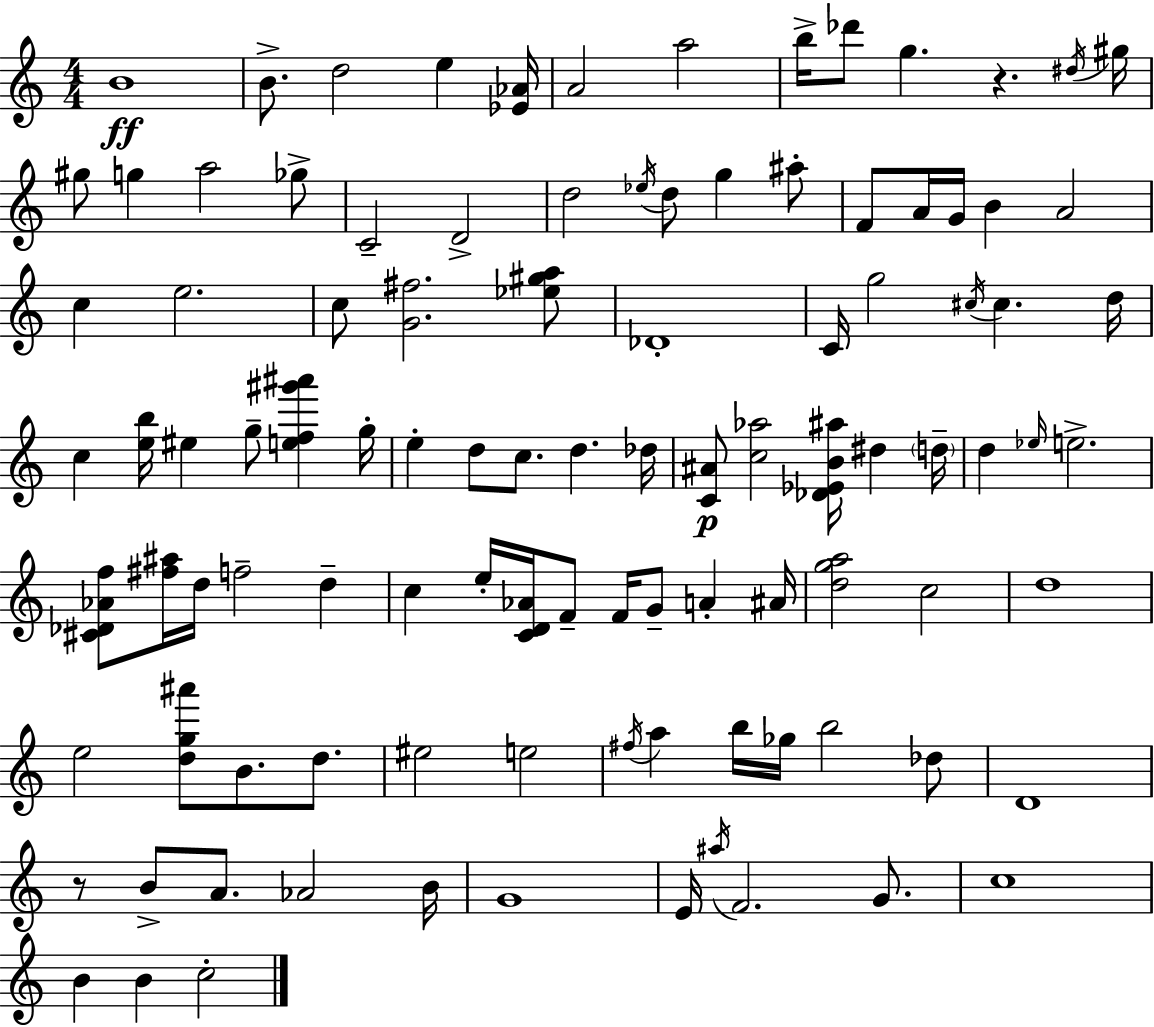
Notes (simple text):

B4/w B4/e. D5/h E5/q [Eb4,Ab4]/s A4/h A5/h B5/s Db6/e G5/q. R/q. {D#5/s} G#5/s G#5/e G5/q A5/h Gb5/e C4/h D4/h D5/h {Eb5/s} D5/e G5/q A#5/e F4/e A4/s G4/s B4/q A4/h C5/q E5/h. C5/e [G4,F#5]/h. [Eb5,G#5,A5]/e Db4/w C4/s G5/h {C#5/s} C#5/q. D5/s C5/q [E5,B5]/s E#5/q G5/e [E5,F5,G#6,A#6]/q G5/s E5/q D5/e C5/e. D5/q. Db5/s [C4,A#4]/e [C5,Ab5]/h [Db4,Eb4,B4,A#5]/s D#5/q D5/s D5/q {Eb5/s} E5/h. [C#4,Db4,Ab4,F5]/e [F#5,A#5]/s D5/s F5/h D5/q C5/q E5/s [C4,D4,Ab4]/s F4/e F4/s G4/e A4/q A#4/s [D5,G5,A5]/h C5/h D5/w E5/h [D5,G5,A#6]/e B4/e. D5/e. E#5/h E5/h {F#5/s} A5/q B5/s Gb5/s B5/h Db5/e D4/w R/e B4/e A4/e. Ab4/h B4/s G4/w E4/s {A#5/s} F4/h. G4/e. C5/w B4/q B4/q C5/h